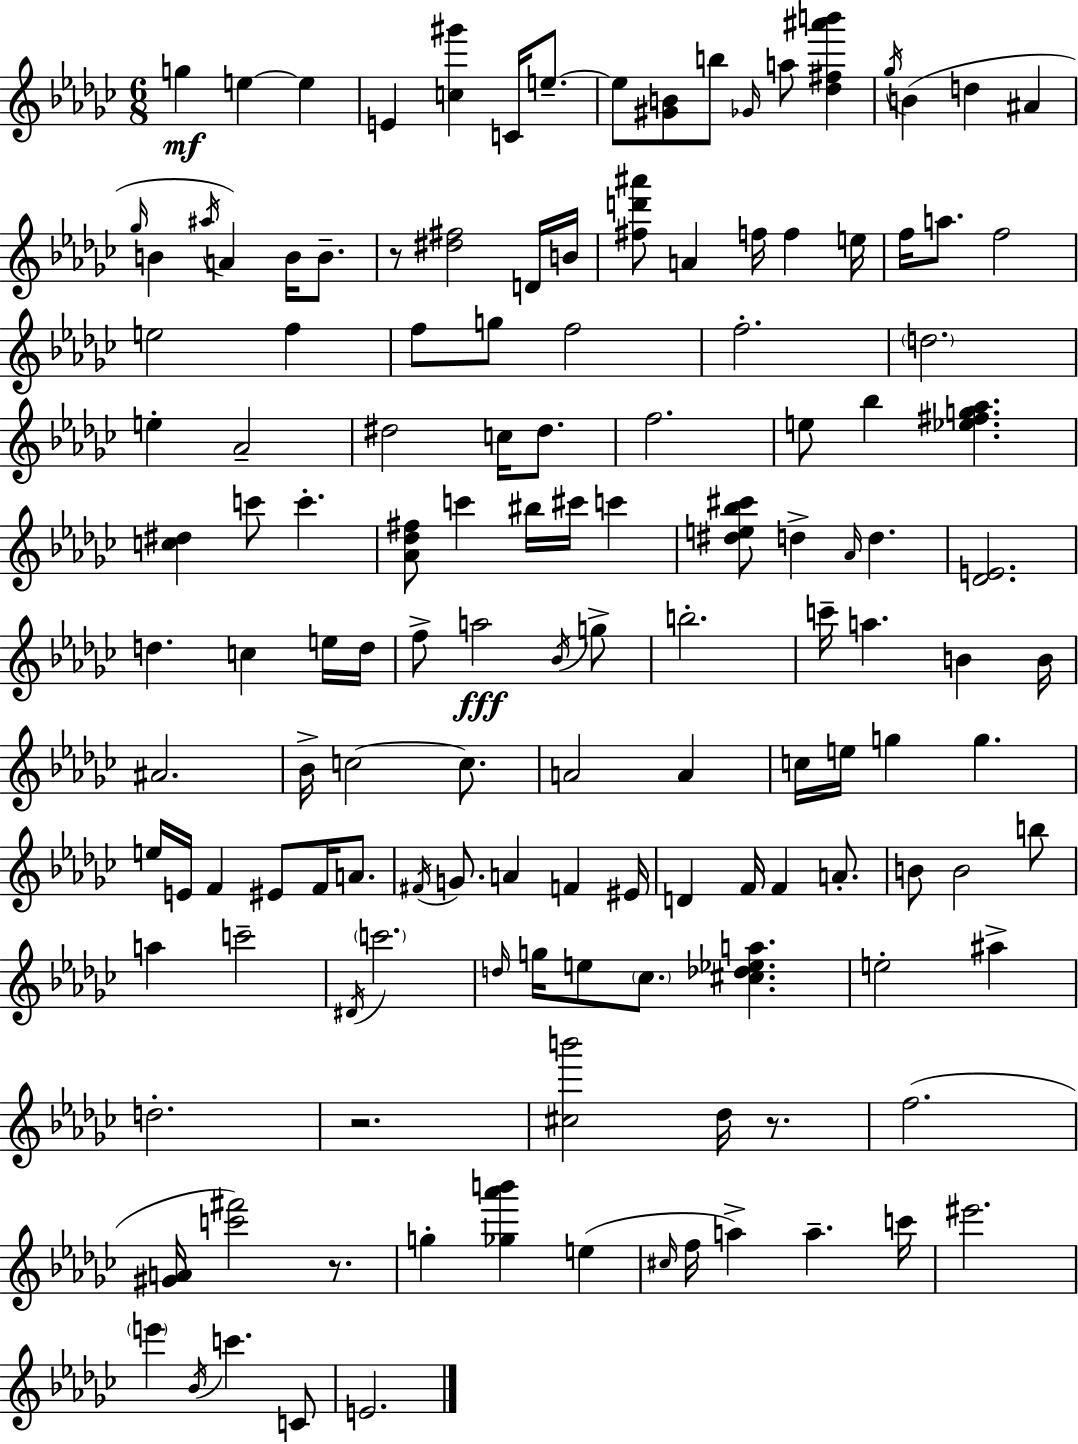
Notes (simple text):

G5/q E5/q E5/q E4/q [C5,G#6]/q C4/s E5/e. E5/e [G#4,B4]/e B5/e {Gb4/s} A5/e [Db5,F#5,A#6,B6]/q {Gb5/s} B4/q D5/q A#4/q {Gb5/s} B4/q {A#5/s} A4/q B4/s B4/e. R/e [D#5,F#5]/h D4/s B4/s [F#5,D6,A#6]/e A4/q F5/s F5/q E5/s F5/s A5/e. F5/h E5/h F5/q F5/e G5/e F5/h F5/h. D5/h. E5/q Ab4/h D#5/h C5/s D#5/e. F5/h. E5/e Bb5/q [Eb5,F#5,G5,Ab5]/q. [C5,D#5]/q C6/e C6/q. [Ab4,Db5,F#5]/e C6/q B#5/s C#6/s C6/q [D#5,E5,Bb5,C#6]/e D5/q {Ab4/s} D5/q. [Db4,E4]/h. D5/q. C5/q E5/s D5/s F5/e A5/h {Bb4/s} G5/e B5/h. C6/s A5/q. B4/q B4/s A#4/h. Bb4/s C5/h C5/e. A4/h A4/q C5/s E5/s G5/q G5/q. E5/s E4/s F4/q E#4/e F4/s A4/e. {F#4/s} G4/e. A4/q F4/q E#4/s D4/q F4/s F4/q A4/e. B4/e B4/h B5/e A5/q C6/h {D#4/s} C6/h. {D5/s} G5/s E5/e Cb5/e. [C#5,Db5,Eb5,A5]/q. E5/h A#5/q D5/h. R/h. [C#5,B6]/h Db5/s R/e. F5/h. [G#4,A4]/s [C6,F#6]/h R/e. G5/q [Gb5,Ab6,B6]/q E5/q {C#5/s} F5/s A5/q A5/q. C6/s E#6/h. E6/q {Bb4/s} C6/q. C4/e E4/h.